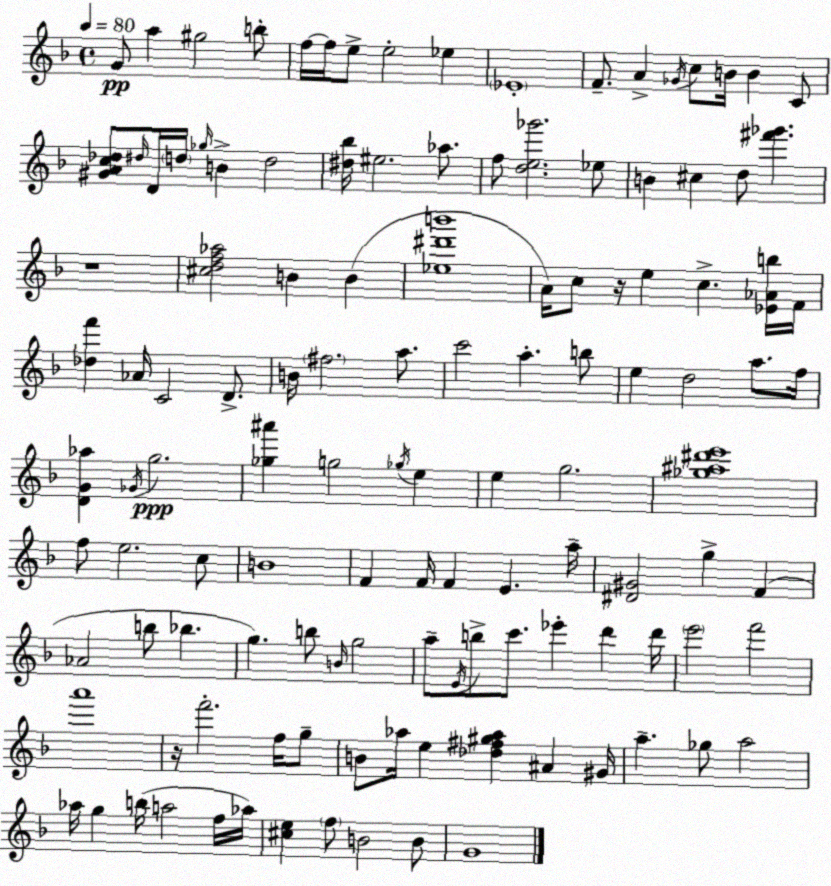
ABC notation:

X:1
T:
M:C
L:1/8
Q:1/4=80
K:Dm
!pp!G a2 ^g4 .=b | f/2- f/2 !accent!e .e4 _e2 | ._E8 | !tenuto!F3/2 !accent!A2 {/_G/2} c =B/2 =B2 C |
[^GAc_d] {^d/2} =D/2 =d/2 {_g/2} !accent!=B2 =d4 | [^db]/2 ^e6 _a3/2 | f [de_g']6 _e | =B2 ^c2 d [^f'_g']3 |
z8 | [^cdf_a]4 =B2 (=B2 | [_e^d'=b']8 | A/2) c z/2 e2 !accent!c3 [_E_A=b]/2 F/2 |
[_df']2 _A/2 C4 !accent!=D3/2 | =B/2 ^f6 a3/2 | c'4 .a3 =b | e2 d4 a3/2 f/2 |
[DG_a]2 {/_G/2} !ppp!=g6 | [_g^a']2 =g4 {/_g/2} e2 | e2 g6 | [_g^a^d'e']8 |
f e6 c | =B8 | F2 F/2 F2 E3 !tenuto!a/2 | [^D^G]4 !accent!=g2 (F2 |
_A4 =b _b3 | g3) =b {=B/2} g4 | !tenuto!a {/E/2} !accent!=b c'3/2 ._e'2 d'2 d'/2 | e'4 f'4 |
a'8 | z/2 .f'6 f/2 !tenuto!g | =B _a/2 e2 [_d^f^g_a]2 ^A2 ^G/2 | !tenuto!a3 _g a4 |
_a/2 g2 (=b/2 =a4 f/2 _a/2) | [^ce]2 f =B4 =B | G8 |]